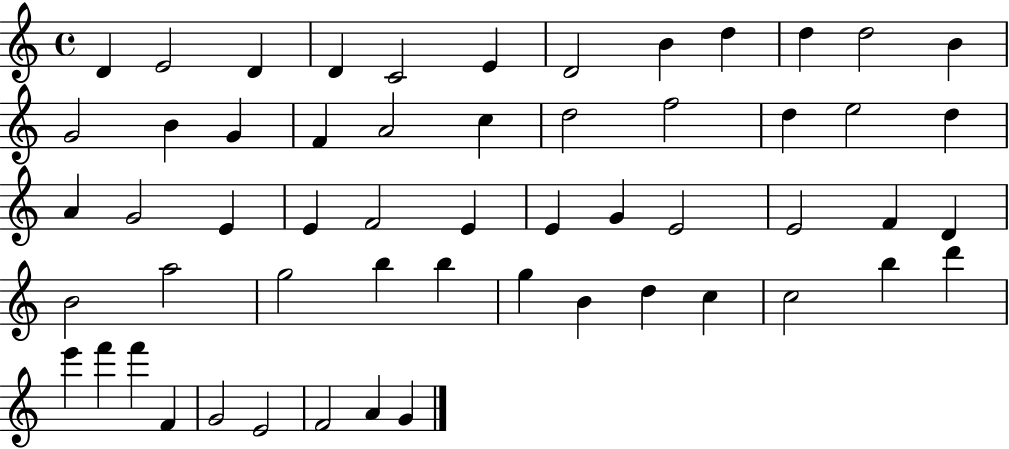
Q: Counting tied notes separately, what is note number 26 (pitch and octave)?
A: E4